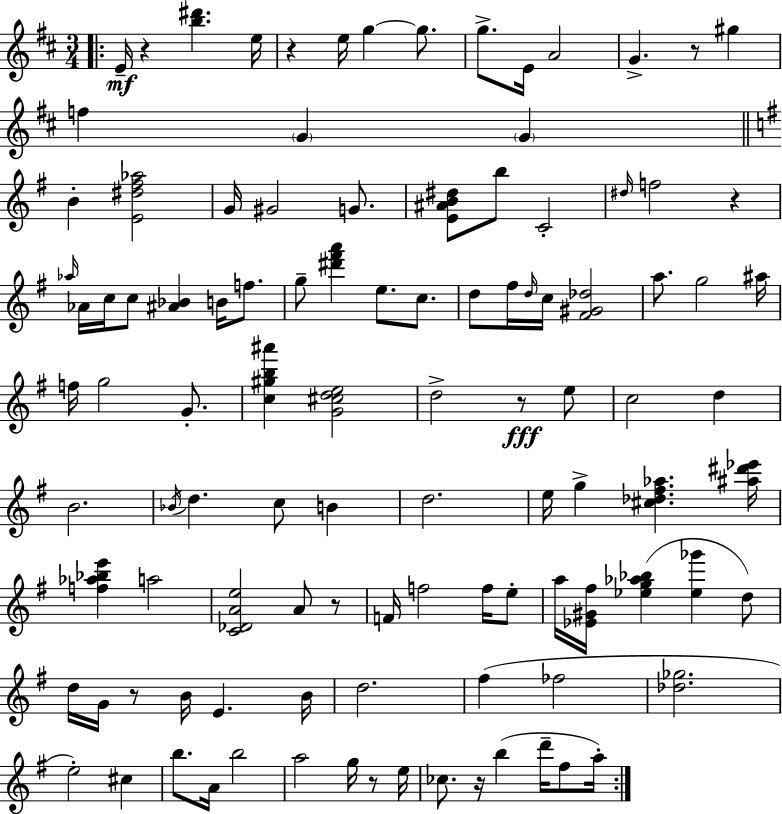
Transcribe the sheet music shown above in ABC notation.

X:1
T:
M:3/4
L:1/8
K:D
|: !mf!!tenuto!E/2 z2 [b^d']3 e/2 | z2 e/2 g2- g3/2 | !accent!g3/2 E/2 A4 | !accent!G3 z ^g2 |
=f2 G2 G2 ||
K:Em
.B2 [E^df_a]4 | G/2 ^G4 =G3/2 | [E^AB^d] b .C4 | {^d/2} =f4 z2 |
{_a/2} _A/2 c/2 c [^A_B]2 =B/2 =f3/2 | !tenuto!g [^d'f'a']2 e3/2 c3/2 | d f/2 {d/2} c/2 [F^G_d]4 | a3/2 g4 ^a/2 |
=f/2 g4 .G3/2 | [c^gb^a']2 [=G^cde]4 | !accent!d4 !fff!z e | c4 d2 |
B6 | {/_B/2} d3 c =B2 | d6 | e/2 !accent!g2 [^c_df_a]3 [^a^d'_e']/2 |
[=f_a_be']2 =a4 | [C_DAe]4 A z | =F/2 =f4 =f/2 .e | a/2 [_E^Gf]/2 ([_e=g_a_b]2 [_e_g']2 d) |
d/2 G/2 z B/2 E3 B/2 | d6 | (f2 _f4 | [_d_g]6 |
.e4) ^c2 | b3/2 A/2 b4 | a4 g/2 z e/2 | _c3/2 z/2 (b2 !tenuto!d'/2 f .a/2) :|